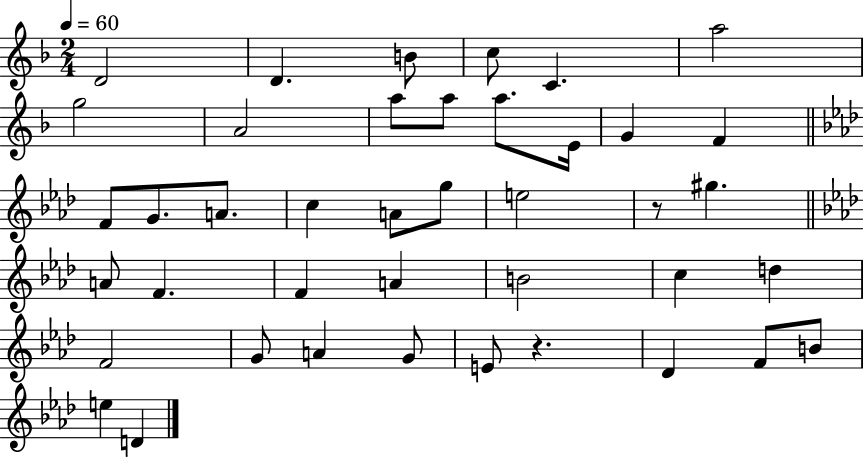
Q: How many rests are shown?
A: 2